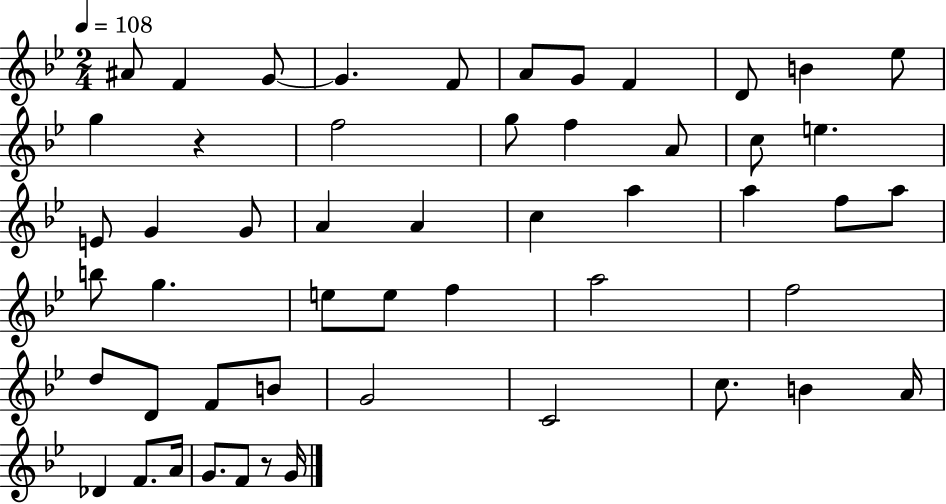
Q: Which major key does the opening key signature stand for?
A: Bb major